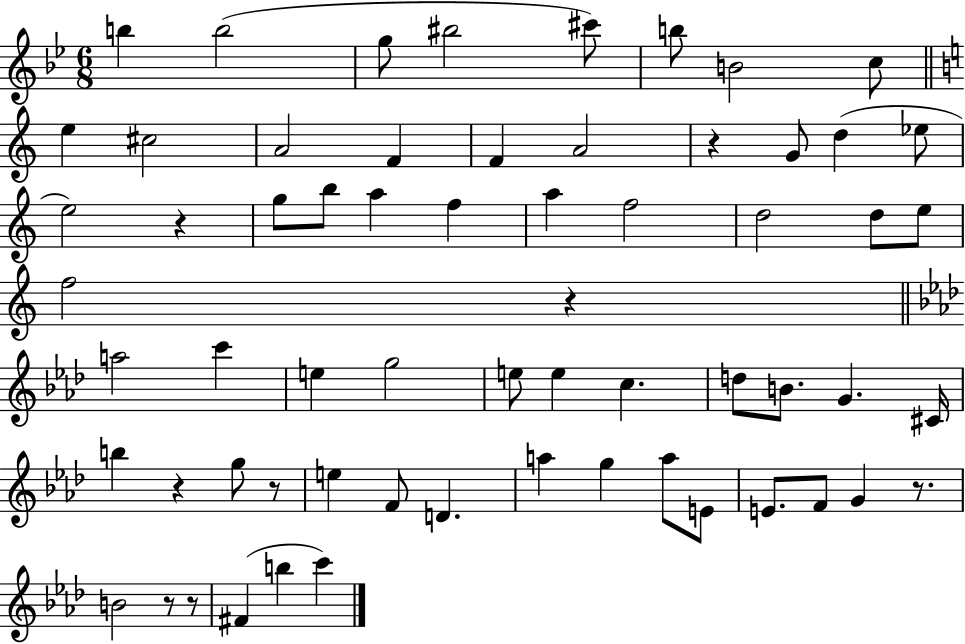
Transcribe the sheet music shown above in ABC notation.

X:1
T:
M:6/8
L:1/8
K:Bb
=b2 (=b4 | g ^b4 ^c') | =b =B4 c ||
K:C
e2 ^c4 | A4 F2 | F2 A4 | z2 G (d2 _e |
e4) z2 | g b a2 f2 | a2 f4 | d4 d e |
f4 z2 ||
K:Ab
=a4 c'2 | =e2 g4 | =e =e2 c3 | =d =B3/2 G3 ^C/2 |
=b2 z2 g z | =e2 F =D3 | =a2 g2 =a =E | =E3/2 F G2 z3/2 |
=B4 z z | (^F2 =b2 c'2) |]